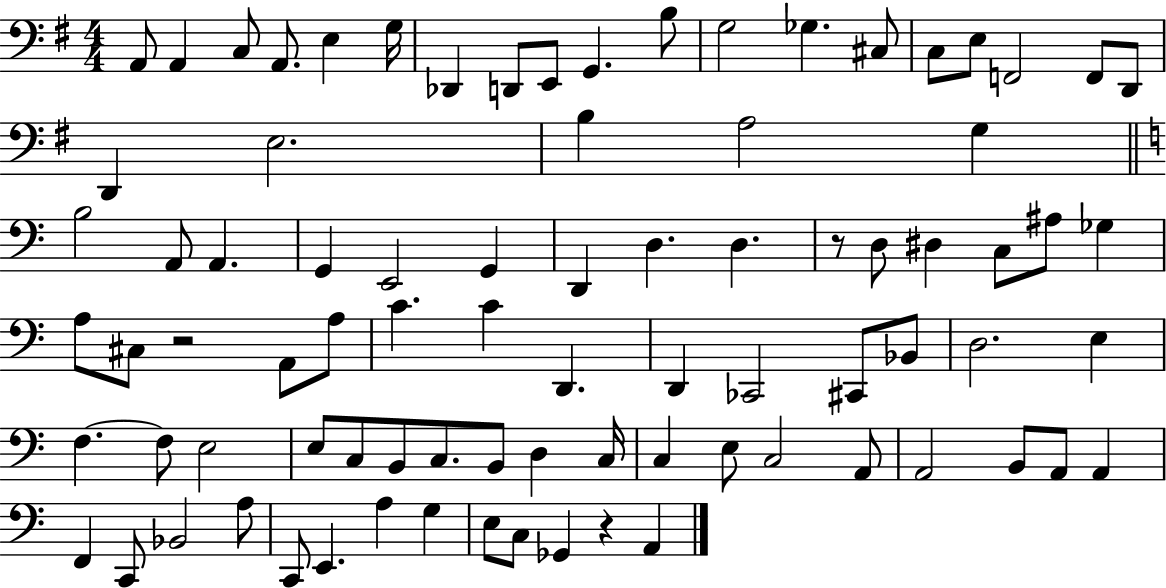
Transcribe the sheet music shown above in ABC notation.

X:1
T:
M:4/4
L:1/8
K:G clef=bass
A,, A,,2 C, A,,3/2 E,2 G,/2 | _D,,2 =D,, E,, G,,3 B, | G,4 _G,3 ^C, | C, E, =F,,4 =F,, D,, |
D,,2 E,6 | B,2 A,4 G,2 ||
K:Am clef=bass
B,4 A,, A,,3 | G,,2 E,,4 G,,2 | D,,2 D,3 D,3 | z D, ^D,2 C, ^A, _G,2 |
A, ^C, z4 A,, A, | C3 C2 D,,3 | D,,2 _C,,4 ^C,, _B,, | D,6 E,2 |
F,3- F, E,4 | E, C, B,, C,3/2 B,, D,2 C,/2 | C,2 E, C,4 A,, | A,,4 B,, A,, A,,2 |
F,,2 C,, _B,,4 A, | C,, E,,3 A,2 G,2 | E, C, _G,,2 z2 A,,2 |]